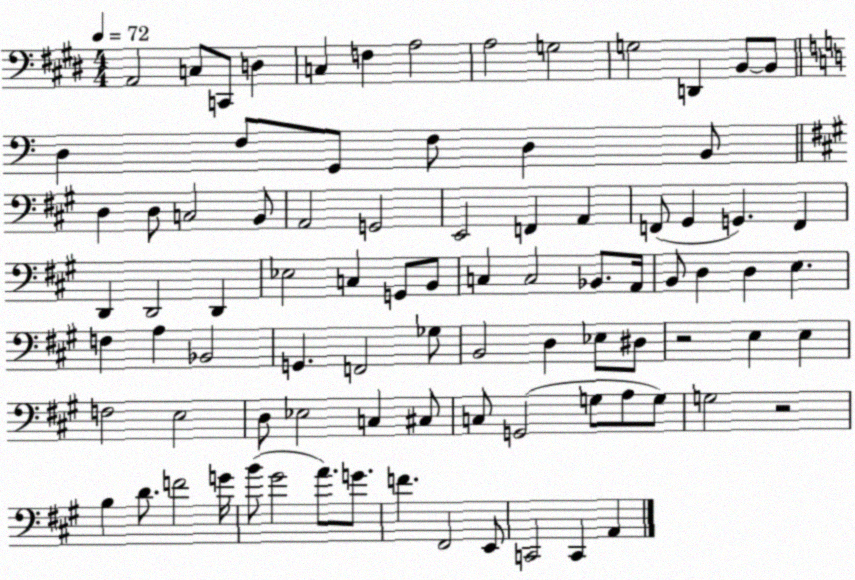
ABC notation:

X:1
T:
M:4/4
L:1/8
Q:1/4=72
K:E clef=bass
A,,4 =C, =C,, =D,2 | =C,2 =F,2 A,4 | A,4 =G,4 | =G,4 =D,,2 B,,- B,, ||
K:C clef=bass
D,2 F, G,, F, D,2 B,, ||
K:A clef=bass
D,2 D, =C,4 B,, | A,,4 =G,,4 | E,,4 =F,,2 A,,2 | (=F,, G,,2 =G,,3) =F,,2 |
D,,2 D,,4 D,,2 | _E,4 =C,2 =G,, B,, | =C,2 =C,4 _B,,3/2 A,,/2 | B,, D,2 D,2 E,3 |
=F,2 A,2 _B,,4 | =G,,3 =F,,4 _G, | B,,4 D,2 _E, ^D, | z4 E,2 E,2 |
=F,4 E,4 | D, _E,4 =C,2 ^C, | =C, (=G,,4 =G, A, =G,) | =G,4 z4 |
B,2 D3/2 =F4 =G/2 | (B G4 A3/2) =G3/2 | =F3 ^F,,4 E,, | =C,,4 =C,,2 A,,2 |]